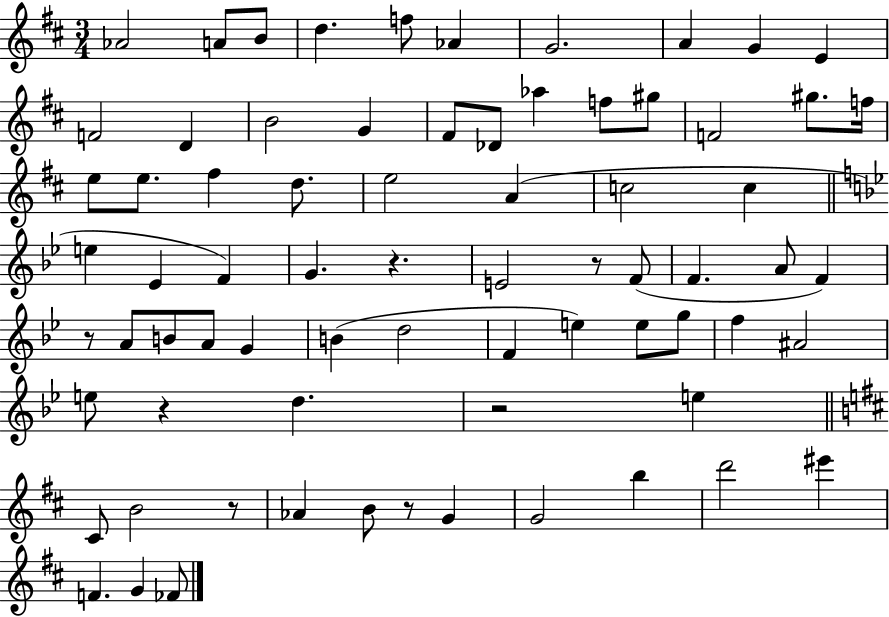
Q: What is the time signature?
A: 3/4